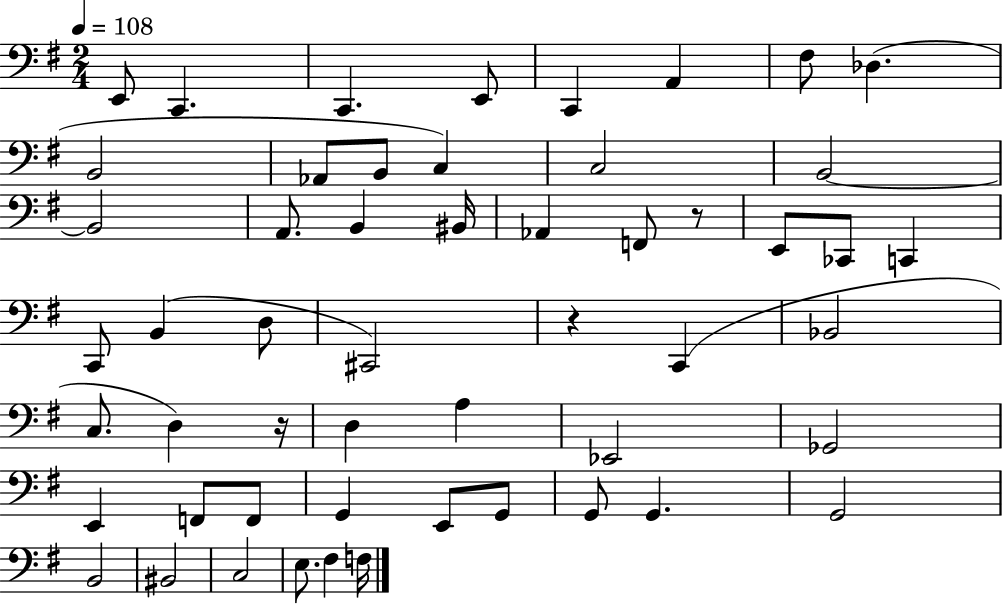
E2/e C2/q. C2/q. E2/e C2/q A2/q F#3/e Db3/q. B2/h Ab2/e B2/e C3/q C3/h B2/h B2/h A2/e. B2/q B#2/s Ab2/q F2/e R/e E2/e Cb2/e C2/q C2/e B2/q D3/e C#2/h R/q C2/q Bb2/h C3/e. D3/q R/s D3/q A3/q Eb2/h Gb2/h E2/q F2/e F2/e G2/q E2/e G2/e G2/e G2/q. G2/h B2/h B#2/h C3/h E3/e. F#3/q F3/s